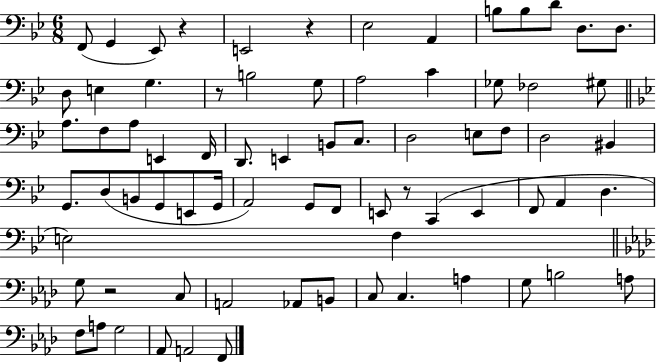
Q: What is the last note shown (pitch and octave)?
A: F2